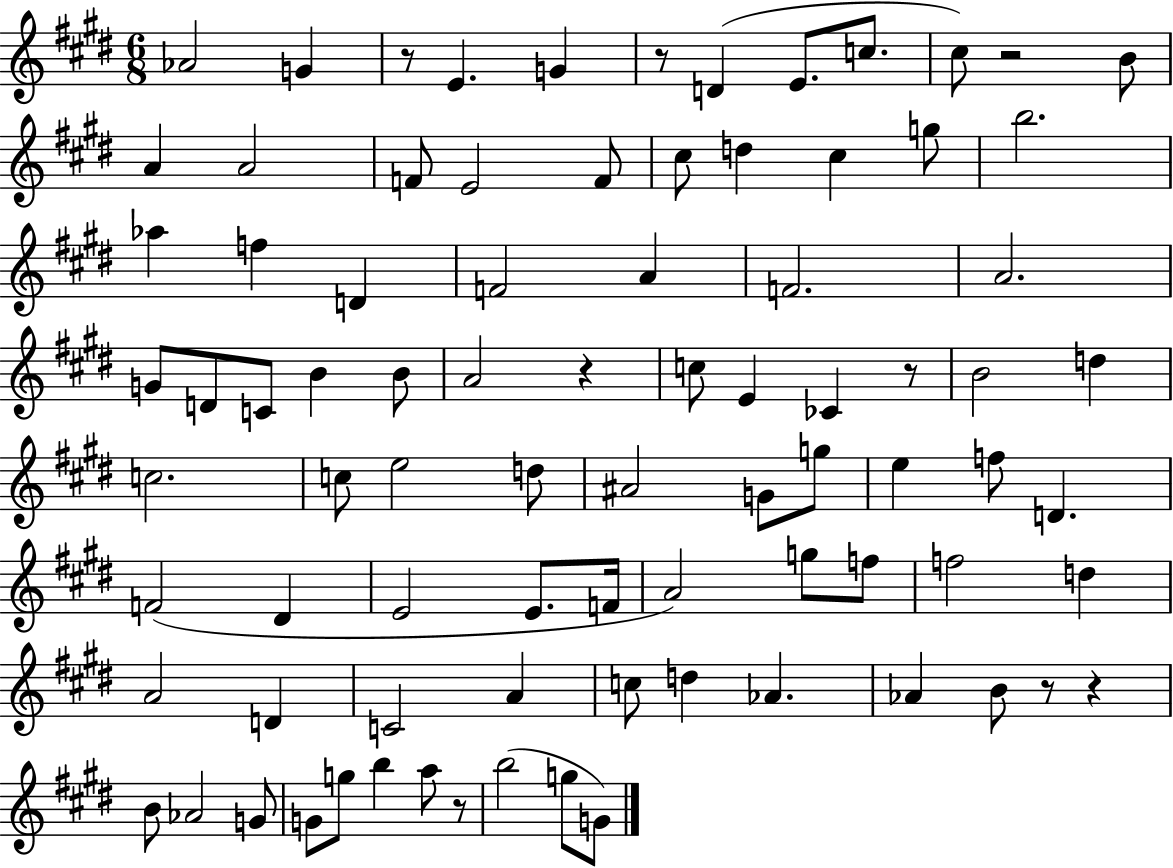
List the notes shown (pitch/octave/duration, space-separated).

Ab4/h G4/q R/e E4/q. G4/q R/e D4/q E4/e. C5/e. C#5/e R/h B4/e A4/q A4/h F4/e E4/h F4/e C#5/e D5/q C#5/q G5/e B5/h. Ab5/q F5/q D4/q F4/h A4/q F4/h. A4/h. G4/e D4/e C4/e B4/q B4/e A4/h R/q C5/e E4/q Cb4/q R/e B4/h D5/q C5/h. C5/e E5/h D5/e A#4/h G4/e G5/e E5/q F5/e D4/q. F4/h D#4/q E4/h E4/e. F4/s A4/h G5/e F5/e F5/h D5/q A4/h D4/q C4/h A4/q C5/e D5/q Ab4/q. Ab4/q B4/e R/e R/q B4/e Ab4/h G4/e G4/e G5/e B5/q A5/e R/e B5/h G5/e G4/e